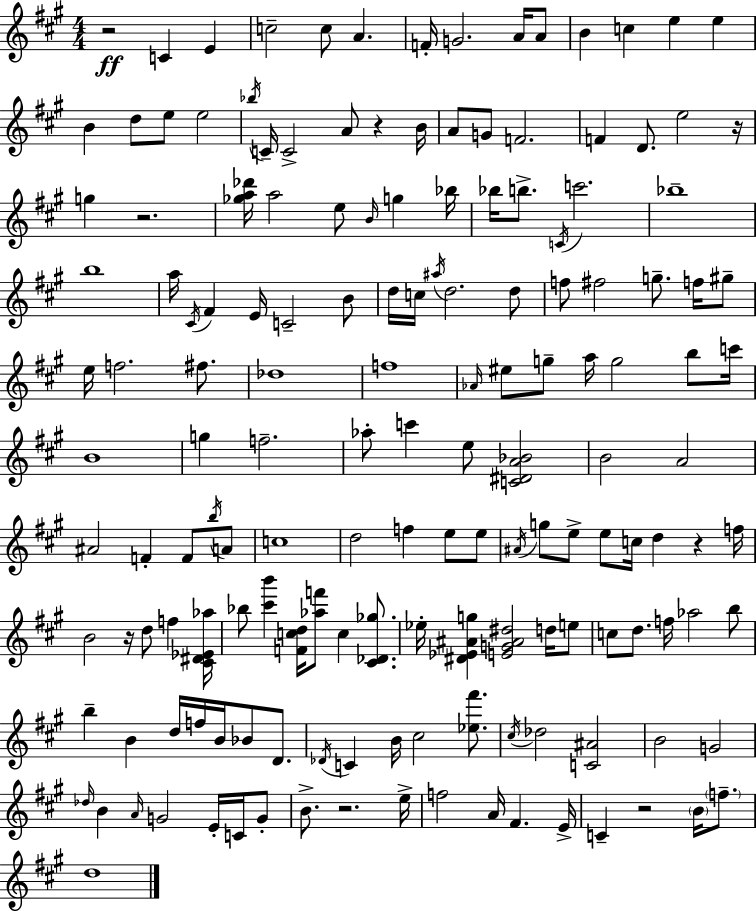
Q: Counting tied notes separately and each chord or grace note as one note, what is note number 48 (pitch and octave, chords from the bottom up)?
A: D5